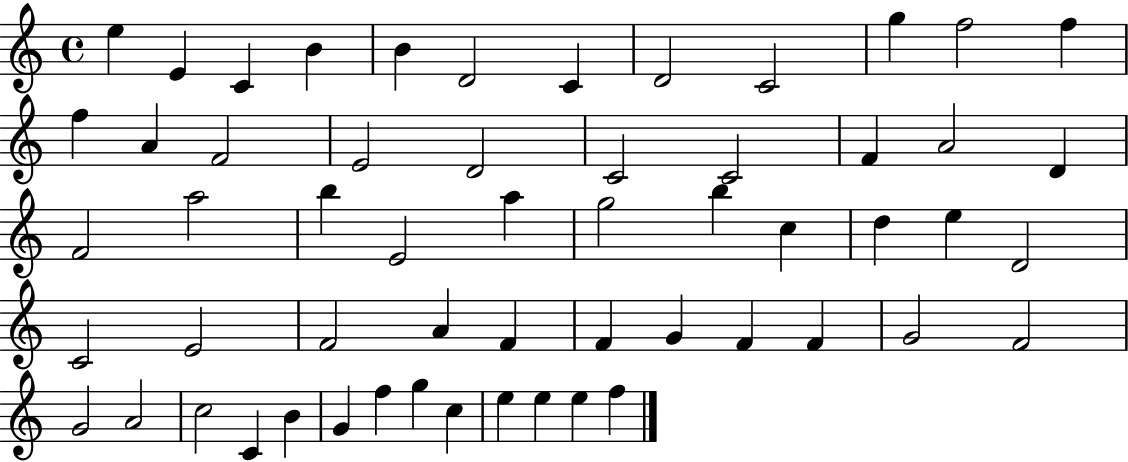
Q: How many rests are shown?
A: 0